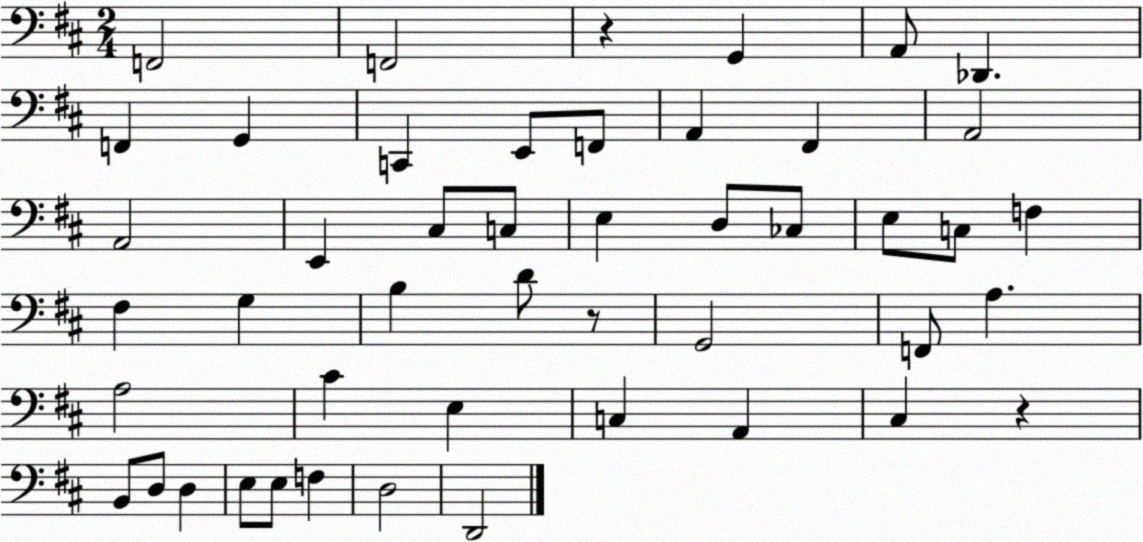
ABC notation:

X:1
T:
M:2/4
L:1/8
K:D clef=bass
=F,,4 | =F,,4 | z2 G,,2 | A,, _D,,3 |
=F,,2 G,,2 | =C,,2 E,, =F,, | A,,2 F,,2 | A,,4 |
A,,4 | E,,2 C, =C, | E,2 D, _C, | E, =C, =F,2 |
F,2 G,2 | B,2 D z | G,,4 | =F,, A,3 |
A,4 | C2 E,2 | =C,2 A,,2 | C,2 z2 |
B,, D, D,2 | E, E, =F,2 | D,4 | D,,4 |]